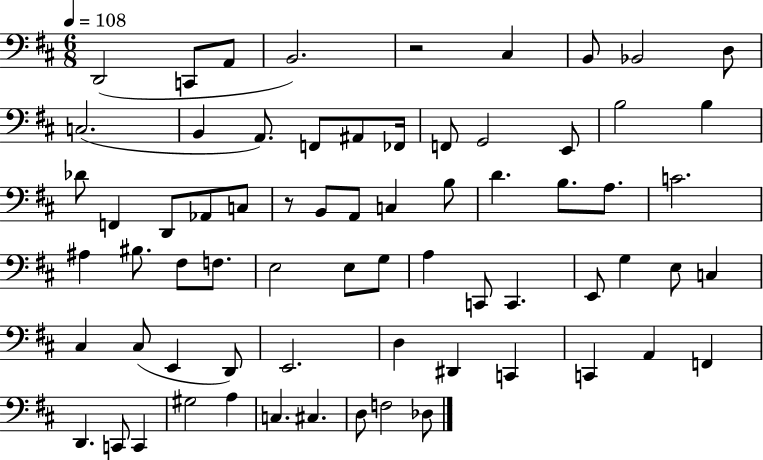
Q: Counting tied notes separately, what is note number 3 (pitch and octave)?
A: A2